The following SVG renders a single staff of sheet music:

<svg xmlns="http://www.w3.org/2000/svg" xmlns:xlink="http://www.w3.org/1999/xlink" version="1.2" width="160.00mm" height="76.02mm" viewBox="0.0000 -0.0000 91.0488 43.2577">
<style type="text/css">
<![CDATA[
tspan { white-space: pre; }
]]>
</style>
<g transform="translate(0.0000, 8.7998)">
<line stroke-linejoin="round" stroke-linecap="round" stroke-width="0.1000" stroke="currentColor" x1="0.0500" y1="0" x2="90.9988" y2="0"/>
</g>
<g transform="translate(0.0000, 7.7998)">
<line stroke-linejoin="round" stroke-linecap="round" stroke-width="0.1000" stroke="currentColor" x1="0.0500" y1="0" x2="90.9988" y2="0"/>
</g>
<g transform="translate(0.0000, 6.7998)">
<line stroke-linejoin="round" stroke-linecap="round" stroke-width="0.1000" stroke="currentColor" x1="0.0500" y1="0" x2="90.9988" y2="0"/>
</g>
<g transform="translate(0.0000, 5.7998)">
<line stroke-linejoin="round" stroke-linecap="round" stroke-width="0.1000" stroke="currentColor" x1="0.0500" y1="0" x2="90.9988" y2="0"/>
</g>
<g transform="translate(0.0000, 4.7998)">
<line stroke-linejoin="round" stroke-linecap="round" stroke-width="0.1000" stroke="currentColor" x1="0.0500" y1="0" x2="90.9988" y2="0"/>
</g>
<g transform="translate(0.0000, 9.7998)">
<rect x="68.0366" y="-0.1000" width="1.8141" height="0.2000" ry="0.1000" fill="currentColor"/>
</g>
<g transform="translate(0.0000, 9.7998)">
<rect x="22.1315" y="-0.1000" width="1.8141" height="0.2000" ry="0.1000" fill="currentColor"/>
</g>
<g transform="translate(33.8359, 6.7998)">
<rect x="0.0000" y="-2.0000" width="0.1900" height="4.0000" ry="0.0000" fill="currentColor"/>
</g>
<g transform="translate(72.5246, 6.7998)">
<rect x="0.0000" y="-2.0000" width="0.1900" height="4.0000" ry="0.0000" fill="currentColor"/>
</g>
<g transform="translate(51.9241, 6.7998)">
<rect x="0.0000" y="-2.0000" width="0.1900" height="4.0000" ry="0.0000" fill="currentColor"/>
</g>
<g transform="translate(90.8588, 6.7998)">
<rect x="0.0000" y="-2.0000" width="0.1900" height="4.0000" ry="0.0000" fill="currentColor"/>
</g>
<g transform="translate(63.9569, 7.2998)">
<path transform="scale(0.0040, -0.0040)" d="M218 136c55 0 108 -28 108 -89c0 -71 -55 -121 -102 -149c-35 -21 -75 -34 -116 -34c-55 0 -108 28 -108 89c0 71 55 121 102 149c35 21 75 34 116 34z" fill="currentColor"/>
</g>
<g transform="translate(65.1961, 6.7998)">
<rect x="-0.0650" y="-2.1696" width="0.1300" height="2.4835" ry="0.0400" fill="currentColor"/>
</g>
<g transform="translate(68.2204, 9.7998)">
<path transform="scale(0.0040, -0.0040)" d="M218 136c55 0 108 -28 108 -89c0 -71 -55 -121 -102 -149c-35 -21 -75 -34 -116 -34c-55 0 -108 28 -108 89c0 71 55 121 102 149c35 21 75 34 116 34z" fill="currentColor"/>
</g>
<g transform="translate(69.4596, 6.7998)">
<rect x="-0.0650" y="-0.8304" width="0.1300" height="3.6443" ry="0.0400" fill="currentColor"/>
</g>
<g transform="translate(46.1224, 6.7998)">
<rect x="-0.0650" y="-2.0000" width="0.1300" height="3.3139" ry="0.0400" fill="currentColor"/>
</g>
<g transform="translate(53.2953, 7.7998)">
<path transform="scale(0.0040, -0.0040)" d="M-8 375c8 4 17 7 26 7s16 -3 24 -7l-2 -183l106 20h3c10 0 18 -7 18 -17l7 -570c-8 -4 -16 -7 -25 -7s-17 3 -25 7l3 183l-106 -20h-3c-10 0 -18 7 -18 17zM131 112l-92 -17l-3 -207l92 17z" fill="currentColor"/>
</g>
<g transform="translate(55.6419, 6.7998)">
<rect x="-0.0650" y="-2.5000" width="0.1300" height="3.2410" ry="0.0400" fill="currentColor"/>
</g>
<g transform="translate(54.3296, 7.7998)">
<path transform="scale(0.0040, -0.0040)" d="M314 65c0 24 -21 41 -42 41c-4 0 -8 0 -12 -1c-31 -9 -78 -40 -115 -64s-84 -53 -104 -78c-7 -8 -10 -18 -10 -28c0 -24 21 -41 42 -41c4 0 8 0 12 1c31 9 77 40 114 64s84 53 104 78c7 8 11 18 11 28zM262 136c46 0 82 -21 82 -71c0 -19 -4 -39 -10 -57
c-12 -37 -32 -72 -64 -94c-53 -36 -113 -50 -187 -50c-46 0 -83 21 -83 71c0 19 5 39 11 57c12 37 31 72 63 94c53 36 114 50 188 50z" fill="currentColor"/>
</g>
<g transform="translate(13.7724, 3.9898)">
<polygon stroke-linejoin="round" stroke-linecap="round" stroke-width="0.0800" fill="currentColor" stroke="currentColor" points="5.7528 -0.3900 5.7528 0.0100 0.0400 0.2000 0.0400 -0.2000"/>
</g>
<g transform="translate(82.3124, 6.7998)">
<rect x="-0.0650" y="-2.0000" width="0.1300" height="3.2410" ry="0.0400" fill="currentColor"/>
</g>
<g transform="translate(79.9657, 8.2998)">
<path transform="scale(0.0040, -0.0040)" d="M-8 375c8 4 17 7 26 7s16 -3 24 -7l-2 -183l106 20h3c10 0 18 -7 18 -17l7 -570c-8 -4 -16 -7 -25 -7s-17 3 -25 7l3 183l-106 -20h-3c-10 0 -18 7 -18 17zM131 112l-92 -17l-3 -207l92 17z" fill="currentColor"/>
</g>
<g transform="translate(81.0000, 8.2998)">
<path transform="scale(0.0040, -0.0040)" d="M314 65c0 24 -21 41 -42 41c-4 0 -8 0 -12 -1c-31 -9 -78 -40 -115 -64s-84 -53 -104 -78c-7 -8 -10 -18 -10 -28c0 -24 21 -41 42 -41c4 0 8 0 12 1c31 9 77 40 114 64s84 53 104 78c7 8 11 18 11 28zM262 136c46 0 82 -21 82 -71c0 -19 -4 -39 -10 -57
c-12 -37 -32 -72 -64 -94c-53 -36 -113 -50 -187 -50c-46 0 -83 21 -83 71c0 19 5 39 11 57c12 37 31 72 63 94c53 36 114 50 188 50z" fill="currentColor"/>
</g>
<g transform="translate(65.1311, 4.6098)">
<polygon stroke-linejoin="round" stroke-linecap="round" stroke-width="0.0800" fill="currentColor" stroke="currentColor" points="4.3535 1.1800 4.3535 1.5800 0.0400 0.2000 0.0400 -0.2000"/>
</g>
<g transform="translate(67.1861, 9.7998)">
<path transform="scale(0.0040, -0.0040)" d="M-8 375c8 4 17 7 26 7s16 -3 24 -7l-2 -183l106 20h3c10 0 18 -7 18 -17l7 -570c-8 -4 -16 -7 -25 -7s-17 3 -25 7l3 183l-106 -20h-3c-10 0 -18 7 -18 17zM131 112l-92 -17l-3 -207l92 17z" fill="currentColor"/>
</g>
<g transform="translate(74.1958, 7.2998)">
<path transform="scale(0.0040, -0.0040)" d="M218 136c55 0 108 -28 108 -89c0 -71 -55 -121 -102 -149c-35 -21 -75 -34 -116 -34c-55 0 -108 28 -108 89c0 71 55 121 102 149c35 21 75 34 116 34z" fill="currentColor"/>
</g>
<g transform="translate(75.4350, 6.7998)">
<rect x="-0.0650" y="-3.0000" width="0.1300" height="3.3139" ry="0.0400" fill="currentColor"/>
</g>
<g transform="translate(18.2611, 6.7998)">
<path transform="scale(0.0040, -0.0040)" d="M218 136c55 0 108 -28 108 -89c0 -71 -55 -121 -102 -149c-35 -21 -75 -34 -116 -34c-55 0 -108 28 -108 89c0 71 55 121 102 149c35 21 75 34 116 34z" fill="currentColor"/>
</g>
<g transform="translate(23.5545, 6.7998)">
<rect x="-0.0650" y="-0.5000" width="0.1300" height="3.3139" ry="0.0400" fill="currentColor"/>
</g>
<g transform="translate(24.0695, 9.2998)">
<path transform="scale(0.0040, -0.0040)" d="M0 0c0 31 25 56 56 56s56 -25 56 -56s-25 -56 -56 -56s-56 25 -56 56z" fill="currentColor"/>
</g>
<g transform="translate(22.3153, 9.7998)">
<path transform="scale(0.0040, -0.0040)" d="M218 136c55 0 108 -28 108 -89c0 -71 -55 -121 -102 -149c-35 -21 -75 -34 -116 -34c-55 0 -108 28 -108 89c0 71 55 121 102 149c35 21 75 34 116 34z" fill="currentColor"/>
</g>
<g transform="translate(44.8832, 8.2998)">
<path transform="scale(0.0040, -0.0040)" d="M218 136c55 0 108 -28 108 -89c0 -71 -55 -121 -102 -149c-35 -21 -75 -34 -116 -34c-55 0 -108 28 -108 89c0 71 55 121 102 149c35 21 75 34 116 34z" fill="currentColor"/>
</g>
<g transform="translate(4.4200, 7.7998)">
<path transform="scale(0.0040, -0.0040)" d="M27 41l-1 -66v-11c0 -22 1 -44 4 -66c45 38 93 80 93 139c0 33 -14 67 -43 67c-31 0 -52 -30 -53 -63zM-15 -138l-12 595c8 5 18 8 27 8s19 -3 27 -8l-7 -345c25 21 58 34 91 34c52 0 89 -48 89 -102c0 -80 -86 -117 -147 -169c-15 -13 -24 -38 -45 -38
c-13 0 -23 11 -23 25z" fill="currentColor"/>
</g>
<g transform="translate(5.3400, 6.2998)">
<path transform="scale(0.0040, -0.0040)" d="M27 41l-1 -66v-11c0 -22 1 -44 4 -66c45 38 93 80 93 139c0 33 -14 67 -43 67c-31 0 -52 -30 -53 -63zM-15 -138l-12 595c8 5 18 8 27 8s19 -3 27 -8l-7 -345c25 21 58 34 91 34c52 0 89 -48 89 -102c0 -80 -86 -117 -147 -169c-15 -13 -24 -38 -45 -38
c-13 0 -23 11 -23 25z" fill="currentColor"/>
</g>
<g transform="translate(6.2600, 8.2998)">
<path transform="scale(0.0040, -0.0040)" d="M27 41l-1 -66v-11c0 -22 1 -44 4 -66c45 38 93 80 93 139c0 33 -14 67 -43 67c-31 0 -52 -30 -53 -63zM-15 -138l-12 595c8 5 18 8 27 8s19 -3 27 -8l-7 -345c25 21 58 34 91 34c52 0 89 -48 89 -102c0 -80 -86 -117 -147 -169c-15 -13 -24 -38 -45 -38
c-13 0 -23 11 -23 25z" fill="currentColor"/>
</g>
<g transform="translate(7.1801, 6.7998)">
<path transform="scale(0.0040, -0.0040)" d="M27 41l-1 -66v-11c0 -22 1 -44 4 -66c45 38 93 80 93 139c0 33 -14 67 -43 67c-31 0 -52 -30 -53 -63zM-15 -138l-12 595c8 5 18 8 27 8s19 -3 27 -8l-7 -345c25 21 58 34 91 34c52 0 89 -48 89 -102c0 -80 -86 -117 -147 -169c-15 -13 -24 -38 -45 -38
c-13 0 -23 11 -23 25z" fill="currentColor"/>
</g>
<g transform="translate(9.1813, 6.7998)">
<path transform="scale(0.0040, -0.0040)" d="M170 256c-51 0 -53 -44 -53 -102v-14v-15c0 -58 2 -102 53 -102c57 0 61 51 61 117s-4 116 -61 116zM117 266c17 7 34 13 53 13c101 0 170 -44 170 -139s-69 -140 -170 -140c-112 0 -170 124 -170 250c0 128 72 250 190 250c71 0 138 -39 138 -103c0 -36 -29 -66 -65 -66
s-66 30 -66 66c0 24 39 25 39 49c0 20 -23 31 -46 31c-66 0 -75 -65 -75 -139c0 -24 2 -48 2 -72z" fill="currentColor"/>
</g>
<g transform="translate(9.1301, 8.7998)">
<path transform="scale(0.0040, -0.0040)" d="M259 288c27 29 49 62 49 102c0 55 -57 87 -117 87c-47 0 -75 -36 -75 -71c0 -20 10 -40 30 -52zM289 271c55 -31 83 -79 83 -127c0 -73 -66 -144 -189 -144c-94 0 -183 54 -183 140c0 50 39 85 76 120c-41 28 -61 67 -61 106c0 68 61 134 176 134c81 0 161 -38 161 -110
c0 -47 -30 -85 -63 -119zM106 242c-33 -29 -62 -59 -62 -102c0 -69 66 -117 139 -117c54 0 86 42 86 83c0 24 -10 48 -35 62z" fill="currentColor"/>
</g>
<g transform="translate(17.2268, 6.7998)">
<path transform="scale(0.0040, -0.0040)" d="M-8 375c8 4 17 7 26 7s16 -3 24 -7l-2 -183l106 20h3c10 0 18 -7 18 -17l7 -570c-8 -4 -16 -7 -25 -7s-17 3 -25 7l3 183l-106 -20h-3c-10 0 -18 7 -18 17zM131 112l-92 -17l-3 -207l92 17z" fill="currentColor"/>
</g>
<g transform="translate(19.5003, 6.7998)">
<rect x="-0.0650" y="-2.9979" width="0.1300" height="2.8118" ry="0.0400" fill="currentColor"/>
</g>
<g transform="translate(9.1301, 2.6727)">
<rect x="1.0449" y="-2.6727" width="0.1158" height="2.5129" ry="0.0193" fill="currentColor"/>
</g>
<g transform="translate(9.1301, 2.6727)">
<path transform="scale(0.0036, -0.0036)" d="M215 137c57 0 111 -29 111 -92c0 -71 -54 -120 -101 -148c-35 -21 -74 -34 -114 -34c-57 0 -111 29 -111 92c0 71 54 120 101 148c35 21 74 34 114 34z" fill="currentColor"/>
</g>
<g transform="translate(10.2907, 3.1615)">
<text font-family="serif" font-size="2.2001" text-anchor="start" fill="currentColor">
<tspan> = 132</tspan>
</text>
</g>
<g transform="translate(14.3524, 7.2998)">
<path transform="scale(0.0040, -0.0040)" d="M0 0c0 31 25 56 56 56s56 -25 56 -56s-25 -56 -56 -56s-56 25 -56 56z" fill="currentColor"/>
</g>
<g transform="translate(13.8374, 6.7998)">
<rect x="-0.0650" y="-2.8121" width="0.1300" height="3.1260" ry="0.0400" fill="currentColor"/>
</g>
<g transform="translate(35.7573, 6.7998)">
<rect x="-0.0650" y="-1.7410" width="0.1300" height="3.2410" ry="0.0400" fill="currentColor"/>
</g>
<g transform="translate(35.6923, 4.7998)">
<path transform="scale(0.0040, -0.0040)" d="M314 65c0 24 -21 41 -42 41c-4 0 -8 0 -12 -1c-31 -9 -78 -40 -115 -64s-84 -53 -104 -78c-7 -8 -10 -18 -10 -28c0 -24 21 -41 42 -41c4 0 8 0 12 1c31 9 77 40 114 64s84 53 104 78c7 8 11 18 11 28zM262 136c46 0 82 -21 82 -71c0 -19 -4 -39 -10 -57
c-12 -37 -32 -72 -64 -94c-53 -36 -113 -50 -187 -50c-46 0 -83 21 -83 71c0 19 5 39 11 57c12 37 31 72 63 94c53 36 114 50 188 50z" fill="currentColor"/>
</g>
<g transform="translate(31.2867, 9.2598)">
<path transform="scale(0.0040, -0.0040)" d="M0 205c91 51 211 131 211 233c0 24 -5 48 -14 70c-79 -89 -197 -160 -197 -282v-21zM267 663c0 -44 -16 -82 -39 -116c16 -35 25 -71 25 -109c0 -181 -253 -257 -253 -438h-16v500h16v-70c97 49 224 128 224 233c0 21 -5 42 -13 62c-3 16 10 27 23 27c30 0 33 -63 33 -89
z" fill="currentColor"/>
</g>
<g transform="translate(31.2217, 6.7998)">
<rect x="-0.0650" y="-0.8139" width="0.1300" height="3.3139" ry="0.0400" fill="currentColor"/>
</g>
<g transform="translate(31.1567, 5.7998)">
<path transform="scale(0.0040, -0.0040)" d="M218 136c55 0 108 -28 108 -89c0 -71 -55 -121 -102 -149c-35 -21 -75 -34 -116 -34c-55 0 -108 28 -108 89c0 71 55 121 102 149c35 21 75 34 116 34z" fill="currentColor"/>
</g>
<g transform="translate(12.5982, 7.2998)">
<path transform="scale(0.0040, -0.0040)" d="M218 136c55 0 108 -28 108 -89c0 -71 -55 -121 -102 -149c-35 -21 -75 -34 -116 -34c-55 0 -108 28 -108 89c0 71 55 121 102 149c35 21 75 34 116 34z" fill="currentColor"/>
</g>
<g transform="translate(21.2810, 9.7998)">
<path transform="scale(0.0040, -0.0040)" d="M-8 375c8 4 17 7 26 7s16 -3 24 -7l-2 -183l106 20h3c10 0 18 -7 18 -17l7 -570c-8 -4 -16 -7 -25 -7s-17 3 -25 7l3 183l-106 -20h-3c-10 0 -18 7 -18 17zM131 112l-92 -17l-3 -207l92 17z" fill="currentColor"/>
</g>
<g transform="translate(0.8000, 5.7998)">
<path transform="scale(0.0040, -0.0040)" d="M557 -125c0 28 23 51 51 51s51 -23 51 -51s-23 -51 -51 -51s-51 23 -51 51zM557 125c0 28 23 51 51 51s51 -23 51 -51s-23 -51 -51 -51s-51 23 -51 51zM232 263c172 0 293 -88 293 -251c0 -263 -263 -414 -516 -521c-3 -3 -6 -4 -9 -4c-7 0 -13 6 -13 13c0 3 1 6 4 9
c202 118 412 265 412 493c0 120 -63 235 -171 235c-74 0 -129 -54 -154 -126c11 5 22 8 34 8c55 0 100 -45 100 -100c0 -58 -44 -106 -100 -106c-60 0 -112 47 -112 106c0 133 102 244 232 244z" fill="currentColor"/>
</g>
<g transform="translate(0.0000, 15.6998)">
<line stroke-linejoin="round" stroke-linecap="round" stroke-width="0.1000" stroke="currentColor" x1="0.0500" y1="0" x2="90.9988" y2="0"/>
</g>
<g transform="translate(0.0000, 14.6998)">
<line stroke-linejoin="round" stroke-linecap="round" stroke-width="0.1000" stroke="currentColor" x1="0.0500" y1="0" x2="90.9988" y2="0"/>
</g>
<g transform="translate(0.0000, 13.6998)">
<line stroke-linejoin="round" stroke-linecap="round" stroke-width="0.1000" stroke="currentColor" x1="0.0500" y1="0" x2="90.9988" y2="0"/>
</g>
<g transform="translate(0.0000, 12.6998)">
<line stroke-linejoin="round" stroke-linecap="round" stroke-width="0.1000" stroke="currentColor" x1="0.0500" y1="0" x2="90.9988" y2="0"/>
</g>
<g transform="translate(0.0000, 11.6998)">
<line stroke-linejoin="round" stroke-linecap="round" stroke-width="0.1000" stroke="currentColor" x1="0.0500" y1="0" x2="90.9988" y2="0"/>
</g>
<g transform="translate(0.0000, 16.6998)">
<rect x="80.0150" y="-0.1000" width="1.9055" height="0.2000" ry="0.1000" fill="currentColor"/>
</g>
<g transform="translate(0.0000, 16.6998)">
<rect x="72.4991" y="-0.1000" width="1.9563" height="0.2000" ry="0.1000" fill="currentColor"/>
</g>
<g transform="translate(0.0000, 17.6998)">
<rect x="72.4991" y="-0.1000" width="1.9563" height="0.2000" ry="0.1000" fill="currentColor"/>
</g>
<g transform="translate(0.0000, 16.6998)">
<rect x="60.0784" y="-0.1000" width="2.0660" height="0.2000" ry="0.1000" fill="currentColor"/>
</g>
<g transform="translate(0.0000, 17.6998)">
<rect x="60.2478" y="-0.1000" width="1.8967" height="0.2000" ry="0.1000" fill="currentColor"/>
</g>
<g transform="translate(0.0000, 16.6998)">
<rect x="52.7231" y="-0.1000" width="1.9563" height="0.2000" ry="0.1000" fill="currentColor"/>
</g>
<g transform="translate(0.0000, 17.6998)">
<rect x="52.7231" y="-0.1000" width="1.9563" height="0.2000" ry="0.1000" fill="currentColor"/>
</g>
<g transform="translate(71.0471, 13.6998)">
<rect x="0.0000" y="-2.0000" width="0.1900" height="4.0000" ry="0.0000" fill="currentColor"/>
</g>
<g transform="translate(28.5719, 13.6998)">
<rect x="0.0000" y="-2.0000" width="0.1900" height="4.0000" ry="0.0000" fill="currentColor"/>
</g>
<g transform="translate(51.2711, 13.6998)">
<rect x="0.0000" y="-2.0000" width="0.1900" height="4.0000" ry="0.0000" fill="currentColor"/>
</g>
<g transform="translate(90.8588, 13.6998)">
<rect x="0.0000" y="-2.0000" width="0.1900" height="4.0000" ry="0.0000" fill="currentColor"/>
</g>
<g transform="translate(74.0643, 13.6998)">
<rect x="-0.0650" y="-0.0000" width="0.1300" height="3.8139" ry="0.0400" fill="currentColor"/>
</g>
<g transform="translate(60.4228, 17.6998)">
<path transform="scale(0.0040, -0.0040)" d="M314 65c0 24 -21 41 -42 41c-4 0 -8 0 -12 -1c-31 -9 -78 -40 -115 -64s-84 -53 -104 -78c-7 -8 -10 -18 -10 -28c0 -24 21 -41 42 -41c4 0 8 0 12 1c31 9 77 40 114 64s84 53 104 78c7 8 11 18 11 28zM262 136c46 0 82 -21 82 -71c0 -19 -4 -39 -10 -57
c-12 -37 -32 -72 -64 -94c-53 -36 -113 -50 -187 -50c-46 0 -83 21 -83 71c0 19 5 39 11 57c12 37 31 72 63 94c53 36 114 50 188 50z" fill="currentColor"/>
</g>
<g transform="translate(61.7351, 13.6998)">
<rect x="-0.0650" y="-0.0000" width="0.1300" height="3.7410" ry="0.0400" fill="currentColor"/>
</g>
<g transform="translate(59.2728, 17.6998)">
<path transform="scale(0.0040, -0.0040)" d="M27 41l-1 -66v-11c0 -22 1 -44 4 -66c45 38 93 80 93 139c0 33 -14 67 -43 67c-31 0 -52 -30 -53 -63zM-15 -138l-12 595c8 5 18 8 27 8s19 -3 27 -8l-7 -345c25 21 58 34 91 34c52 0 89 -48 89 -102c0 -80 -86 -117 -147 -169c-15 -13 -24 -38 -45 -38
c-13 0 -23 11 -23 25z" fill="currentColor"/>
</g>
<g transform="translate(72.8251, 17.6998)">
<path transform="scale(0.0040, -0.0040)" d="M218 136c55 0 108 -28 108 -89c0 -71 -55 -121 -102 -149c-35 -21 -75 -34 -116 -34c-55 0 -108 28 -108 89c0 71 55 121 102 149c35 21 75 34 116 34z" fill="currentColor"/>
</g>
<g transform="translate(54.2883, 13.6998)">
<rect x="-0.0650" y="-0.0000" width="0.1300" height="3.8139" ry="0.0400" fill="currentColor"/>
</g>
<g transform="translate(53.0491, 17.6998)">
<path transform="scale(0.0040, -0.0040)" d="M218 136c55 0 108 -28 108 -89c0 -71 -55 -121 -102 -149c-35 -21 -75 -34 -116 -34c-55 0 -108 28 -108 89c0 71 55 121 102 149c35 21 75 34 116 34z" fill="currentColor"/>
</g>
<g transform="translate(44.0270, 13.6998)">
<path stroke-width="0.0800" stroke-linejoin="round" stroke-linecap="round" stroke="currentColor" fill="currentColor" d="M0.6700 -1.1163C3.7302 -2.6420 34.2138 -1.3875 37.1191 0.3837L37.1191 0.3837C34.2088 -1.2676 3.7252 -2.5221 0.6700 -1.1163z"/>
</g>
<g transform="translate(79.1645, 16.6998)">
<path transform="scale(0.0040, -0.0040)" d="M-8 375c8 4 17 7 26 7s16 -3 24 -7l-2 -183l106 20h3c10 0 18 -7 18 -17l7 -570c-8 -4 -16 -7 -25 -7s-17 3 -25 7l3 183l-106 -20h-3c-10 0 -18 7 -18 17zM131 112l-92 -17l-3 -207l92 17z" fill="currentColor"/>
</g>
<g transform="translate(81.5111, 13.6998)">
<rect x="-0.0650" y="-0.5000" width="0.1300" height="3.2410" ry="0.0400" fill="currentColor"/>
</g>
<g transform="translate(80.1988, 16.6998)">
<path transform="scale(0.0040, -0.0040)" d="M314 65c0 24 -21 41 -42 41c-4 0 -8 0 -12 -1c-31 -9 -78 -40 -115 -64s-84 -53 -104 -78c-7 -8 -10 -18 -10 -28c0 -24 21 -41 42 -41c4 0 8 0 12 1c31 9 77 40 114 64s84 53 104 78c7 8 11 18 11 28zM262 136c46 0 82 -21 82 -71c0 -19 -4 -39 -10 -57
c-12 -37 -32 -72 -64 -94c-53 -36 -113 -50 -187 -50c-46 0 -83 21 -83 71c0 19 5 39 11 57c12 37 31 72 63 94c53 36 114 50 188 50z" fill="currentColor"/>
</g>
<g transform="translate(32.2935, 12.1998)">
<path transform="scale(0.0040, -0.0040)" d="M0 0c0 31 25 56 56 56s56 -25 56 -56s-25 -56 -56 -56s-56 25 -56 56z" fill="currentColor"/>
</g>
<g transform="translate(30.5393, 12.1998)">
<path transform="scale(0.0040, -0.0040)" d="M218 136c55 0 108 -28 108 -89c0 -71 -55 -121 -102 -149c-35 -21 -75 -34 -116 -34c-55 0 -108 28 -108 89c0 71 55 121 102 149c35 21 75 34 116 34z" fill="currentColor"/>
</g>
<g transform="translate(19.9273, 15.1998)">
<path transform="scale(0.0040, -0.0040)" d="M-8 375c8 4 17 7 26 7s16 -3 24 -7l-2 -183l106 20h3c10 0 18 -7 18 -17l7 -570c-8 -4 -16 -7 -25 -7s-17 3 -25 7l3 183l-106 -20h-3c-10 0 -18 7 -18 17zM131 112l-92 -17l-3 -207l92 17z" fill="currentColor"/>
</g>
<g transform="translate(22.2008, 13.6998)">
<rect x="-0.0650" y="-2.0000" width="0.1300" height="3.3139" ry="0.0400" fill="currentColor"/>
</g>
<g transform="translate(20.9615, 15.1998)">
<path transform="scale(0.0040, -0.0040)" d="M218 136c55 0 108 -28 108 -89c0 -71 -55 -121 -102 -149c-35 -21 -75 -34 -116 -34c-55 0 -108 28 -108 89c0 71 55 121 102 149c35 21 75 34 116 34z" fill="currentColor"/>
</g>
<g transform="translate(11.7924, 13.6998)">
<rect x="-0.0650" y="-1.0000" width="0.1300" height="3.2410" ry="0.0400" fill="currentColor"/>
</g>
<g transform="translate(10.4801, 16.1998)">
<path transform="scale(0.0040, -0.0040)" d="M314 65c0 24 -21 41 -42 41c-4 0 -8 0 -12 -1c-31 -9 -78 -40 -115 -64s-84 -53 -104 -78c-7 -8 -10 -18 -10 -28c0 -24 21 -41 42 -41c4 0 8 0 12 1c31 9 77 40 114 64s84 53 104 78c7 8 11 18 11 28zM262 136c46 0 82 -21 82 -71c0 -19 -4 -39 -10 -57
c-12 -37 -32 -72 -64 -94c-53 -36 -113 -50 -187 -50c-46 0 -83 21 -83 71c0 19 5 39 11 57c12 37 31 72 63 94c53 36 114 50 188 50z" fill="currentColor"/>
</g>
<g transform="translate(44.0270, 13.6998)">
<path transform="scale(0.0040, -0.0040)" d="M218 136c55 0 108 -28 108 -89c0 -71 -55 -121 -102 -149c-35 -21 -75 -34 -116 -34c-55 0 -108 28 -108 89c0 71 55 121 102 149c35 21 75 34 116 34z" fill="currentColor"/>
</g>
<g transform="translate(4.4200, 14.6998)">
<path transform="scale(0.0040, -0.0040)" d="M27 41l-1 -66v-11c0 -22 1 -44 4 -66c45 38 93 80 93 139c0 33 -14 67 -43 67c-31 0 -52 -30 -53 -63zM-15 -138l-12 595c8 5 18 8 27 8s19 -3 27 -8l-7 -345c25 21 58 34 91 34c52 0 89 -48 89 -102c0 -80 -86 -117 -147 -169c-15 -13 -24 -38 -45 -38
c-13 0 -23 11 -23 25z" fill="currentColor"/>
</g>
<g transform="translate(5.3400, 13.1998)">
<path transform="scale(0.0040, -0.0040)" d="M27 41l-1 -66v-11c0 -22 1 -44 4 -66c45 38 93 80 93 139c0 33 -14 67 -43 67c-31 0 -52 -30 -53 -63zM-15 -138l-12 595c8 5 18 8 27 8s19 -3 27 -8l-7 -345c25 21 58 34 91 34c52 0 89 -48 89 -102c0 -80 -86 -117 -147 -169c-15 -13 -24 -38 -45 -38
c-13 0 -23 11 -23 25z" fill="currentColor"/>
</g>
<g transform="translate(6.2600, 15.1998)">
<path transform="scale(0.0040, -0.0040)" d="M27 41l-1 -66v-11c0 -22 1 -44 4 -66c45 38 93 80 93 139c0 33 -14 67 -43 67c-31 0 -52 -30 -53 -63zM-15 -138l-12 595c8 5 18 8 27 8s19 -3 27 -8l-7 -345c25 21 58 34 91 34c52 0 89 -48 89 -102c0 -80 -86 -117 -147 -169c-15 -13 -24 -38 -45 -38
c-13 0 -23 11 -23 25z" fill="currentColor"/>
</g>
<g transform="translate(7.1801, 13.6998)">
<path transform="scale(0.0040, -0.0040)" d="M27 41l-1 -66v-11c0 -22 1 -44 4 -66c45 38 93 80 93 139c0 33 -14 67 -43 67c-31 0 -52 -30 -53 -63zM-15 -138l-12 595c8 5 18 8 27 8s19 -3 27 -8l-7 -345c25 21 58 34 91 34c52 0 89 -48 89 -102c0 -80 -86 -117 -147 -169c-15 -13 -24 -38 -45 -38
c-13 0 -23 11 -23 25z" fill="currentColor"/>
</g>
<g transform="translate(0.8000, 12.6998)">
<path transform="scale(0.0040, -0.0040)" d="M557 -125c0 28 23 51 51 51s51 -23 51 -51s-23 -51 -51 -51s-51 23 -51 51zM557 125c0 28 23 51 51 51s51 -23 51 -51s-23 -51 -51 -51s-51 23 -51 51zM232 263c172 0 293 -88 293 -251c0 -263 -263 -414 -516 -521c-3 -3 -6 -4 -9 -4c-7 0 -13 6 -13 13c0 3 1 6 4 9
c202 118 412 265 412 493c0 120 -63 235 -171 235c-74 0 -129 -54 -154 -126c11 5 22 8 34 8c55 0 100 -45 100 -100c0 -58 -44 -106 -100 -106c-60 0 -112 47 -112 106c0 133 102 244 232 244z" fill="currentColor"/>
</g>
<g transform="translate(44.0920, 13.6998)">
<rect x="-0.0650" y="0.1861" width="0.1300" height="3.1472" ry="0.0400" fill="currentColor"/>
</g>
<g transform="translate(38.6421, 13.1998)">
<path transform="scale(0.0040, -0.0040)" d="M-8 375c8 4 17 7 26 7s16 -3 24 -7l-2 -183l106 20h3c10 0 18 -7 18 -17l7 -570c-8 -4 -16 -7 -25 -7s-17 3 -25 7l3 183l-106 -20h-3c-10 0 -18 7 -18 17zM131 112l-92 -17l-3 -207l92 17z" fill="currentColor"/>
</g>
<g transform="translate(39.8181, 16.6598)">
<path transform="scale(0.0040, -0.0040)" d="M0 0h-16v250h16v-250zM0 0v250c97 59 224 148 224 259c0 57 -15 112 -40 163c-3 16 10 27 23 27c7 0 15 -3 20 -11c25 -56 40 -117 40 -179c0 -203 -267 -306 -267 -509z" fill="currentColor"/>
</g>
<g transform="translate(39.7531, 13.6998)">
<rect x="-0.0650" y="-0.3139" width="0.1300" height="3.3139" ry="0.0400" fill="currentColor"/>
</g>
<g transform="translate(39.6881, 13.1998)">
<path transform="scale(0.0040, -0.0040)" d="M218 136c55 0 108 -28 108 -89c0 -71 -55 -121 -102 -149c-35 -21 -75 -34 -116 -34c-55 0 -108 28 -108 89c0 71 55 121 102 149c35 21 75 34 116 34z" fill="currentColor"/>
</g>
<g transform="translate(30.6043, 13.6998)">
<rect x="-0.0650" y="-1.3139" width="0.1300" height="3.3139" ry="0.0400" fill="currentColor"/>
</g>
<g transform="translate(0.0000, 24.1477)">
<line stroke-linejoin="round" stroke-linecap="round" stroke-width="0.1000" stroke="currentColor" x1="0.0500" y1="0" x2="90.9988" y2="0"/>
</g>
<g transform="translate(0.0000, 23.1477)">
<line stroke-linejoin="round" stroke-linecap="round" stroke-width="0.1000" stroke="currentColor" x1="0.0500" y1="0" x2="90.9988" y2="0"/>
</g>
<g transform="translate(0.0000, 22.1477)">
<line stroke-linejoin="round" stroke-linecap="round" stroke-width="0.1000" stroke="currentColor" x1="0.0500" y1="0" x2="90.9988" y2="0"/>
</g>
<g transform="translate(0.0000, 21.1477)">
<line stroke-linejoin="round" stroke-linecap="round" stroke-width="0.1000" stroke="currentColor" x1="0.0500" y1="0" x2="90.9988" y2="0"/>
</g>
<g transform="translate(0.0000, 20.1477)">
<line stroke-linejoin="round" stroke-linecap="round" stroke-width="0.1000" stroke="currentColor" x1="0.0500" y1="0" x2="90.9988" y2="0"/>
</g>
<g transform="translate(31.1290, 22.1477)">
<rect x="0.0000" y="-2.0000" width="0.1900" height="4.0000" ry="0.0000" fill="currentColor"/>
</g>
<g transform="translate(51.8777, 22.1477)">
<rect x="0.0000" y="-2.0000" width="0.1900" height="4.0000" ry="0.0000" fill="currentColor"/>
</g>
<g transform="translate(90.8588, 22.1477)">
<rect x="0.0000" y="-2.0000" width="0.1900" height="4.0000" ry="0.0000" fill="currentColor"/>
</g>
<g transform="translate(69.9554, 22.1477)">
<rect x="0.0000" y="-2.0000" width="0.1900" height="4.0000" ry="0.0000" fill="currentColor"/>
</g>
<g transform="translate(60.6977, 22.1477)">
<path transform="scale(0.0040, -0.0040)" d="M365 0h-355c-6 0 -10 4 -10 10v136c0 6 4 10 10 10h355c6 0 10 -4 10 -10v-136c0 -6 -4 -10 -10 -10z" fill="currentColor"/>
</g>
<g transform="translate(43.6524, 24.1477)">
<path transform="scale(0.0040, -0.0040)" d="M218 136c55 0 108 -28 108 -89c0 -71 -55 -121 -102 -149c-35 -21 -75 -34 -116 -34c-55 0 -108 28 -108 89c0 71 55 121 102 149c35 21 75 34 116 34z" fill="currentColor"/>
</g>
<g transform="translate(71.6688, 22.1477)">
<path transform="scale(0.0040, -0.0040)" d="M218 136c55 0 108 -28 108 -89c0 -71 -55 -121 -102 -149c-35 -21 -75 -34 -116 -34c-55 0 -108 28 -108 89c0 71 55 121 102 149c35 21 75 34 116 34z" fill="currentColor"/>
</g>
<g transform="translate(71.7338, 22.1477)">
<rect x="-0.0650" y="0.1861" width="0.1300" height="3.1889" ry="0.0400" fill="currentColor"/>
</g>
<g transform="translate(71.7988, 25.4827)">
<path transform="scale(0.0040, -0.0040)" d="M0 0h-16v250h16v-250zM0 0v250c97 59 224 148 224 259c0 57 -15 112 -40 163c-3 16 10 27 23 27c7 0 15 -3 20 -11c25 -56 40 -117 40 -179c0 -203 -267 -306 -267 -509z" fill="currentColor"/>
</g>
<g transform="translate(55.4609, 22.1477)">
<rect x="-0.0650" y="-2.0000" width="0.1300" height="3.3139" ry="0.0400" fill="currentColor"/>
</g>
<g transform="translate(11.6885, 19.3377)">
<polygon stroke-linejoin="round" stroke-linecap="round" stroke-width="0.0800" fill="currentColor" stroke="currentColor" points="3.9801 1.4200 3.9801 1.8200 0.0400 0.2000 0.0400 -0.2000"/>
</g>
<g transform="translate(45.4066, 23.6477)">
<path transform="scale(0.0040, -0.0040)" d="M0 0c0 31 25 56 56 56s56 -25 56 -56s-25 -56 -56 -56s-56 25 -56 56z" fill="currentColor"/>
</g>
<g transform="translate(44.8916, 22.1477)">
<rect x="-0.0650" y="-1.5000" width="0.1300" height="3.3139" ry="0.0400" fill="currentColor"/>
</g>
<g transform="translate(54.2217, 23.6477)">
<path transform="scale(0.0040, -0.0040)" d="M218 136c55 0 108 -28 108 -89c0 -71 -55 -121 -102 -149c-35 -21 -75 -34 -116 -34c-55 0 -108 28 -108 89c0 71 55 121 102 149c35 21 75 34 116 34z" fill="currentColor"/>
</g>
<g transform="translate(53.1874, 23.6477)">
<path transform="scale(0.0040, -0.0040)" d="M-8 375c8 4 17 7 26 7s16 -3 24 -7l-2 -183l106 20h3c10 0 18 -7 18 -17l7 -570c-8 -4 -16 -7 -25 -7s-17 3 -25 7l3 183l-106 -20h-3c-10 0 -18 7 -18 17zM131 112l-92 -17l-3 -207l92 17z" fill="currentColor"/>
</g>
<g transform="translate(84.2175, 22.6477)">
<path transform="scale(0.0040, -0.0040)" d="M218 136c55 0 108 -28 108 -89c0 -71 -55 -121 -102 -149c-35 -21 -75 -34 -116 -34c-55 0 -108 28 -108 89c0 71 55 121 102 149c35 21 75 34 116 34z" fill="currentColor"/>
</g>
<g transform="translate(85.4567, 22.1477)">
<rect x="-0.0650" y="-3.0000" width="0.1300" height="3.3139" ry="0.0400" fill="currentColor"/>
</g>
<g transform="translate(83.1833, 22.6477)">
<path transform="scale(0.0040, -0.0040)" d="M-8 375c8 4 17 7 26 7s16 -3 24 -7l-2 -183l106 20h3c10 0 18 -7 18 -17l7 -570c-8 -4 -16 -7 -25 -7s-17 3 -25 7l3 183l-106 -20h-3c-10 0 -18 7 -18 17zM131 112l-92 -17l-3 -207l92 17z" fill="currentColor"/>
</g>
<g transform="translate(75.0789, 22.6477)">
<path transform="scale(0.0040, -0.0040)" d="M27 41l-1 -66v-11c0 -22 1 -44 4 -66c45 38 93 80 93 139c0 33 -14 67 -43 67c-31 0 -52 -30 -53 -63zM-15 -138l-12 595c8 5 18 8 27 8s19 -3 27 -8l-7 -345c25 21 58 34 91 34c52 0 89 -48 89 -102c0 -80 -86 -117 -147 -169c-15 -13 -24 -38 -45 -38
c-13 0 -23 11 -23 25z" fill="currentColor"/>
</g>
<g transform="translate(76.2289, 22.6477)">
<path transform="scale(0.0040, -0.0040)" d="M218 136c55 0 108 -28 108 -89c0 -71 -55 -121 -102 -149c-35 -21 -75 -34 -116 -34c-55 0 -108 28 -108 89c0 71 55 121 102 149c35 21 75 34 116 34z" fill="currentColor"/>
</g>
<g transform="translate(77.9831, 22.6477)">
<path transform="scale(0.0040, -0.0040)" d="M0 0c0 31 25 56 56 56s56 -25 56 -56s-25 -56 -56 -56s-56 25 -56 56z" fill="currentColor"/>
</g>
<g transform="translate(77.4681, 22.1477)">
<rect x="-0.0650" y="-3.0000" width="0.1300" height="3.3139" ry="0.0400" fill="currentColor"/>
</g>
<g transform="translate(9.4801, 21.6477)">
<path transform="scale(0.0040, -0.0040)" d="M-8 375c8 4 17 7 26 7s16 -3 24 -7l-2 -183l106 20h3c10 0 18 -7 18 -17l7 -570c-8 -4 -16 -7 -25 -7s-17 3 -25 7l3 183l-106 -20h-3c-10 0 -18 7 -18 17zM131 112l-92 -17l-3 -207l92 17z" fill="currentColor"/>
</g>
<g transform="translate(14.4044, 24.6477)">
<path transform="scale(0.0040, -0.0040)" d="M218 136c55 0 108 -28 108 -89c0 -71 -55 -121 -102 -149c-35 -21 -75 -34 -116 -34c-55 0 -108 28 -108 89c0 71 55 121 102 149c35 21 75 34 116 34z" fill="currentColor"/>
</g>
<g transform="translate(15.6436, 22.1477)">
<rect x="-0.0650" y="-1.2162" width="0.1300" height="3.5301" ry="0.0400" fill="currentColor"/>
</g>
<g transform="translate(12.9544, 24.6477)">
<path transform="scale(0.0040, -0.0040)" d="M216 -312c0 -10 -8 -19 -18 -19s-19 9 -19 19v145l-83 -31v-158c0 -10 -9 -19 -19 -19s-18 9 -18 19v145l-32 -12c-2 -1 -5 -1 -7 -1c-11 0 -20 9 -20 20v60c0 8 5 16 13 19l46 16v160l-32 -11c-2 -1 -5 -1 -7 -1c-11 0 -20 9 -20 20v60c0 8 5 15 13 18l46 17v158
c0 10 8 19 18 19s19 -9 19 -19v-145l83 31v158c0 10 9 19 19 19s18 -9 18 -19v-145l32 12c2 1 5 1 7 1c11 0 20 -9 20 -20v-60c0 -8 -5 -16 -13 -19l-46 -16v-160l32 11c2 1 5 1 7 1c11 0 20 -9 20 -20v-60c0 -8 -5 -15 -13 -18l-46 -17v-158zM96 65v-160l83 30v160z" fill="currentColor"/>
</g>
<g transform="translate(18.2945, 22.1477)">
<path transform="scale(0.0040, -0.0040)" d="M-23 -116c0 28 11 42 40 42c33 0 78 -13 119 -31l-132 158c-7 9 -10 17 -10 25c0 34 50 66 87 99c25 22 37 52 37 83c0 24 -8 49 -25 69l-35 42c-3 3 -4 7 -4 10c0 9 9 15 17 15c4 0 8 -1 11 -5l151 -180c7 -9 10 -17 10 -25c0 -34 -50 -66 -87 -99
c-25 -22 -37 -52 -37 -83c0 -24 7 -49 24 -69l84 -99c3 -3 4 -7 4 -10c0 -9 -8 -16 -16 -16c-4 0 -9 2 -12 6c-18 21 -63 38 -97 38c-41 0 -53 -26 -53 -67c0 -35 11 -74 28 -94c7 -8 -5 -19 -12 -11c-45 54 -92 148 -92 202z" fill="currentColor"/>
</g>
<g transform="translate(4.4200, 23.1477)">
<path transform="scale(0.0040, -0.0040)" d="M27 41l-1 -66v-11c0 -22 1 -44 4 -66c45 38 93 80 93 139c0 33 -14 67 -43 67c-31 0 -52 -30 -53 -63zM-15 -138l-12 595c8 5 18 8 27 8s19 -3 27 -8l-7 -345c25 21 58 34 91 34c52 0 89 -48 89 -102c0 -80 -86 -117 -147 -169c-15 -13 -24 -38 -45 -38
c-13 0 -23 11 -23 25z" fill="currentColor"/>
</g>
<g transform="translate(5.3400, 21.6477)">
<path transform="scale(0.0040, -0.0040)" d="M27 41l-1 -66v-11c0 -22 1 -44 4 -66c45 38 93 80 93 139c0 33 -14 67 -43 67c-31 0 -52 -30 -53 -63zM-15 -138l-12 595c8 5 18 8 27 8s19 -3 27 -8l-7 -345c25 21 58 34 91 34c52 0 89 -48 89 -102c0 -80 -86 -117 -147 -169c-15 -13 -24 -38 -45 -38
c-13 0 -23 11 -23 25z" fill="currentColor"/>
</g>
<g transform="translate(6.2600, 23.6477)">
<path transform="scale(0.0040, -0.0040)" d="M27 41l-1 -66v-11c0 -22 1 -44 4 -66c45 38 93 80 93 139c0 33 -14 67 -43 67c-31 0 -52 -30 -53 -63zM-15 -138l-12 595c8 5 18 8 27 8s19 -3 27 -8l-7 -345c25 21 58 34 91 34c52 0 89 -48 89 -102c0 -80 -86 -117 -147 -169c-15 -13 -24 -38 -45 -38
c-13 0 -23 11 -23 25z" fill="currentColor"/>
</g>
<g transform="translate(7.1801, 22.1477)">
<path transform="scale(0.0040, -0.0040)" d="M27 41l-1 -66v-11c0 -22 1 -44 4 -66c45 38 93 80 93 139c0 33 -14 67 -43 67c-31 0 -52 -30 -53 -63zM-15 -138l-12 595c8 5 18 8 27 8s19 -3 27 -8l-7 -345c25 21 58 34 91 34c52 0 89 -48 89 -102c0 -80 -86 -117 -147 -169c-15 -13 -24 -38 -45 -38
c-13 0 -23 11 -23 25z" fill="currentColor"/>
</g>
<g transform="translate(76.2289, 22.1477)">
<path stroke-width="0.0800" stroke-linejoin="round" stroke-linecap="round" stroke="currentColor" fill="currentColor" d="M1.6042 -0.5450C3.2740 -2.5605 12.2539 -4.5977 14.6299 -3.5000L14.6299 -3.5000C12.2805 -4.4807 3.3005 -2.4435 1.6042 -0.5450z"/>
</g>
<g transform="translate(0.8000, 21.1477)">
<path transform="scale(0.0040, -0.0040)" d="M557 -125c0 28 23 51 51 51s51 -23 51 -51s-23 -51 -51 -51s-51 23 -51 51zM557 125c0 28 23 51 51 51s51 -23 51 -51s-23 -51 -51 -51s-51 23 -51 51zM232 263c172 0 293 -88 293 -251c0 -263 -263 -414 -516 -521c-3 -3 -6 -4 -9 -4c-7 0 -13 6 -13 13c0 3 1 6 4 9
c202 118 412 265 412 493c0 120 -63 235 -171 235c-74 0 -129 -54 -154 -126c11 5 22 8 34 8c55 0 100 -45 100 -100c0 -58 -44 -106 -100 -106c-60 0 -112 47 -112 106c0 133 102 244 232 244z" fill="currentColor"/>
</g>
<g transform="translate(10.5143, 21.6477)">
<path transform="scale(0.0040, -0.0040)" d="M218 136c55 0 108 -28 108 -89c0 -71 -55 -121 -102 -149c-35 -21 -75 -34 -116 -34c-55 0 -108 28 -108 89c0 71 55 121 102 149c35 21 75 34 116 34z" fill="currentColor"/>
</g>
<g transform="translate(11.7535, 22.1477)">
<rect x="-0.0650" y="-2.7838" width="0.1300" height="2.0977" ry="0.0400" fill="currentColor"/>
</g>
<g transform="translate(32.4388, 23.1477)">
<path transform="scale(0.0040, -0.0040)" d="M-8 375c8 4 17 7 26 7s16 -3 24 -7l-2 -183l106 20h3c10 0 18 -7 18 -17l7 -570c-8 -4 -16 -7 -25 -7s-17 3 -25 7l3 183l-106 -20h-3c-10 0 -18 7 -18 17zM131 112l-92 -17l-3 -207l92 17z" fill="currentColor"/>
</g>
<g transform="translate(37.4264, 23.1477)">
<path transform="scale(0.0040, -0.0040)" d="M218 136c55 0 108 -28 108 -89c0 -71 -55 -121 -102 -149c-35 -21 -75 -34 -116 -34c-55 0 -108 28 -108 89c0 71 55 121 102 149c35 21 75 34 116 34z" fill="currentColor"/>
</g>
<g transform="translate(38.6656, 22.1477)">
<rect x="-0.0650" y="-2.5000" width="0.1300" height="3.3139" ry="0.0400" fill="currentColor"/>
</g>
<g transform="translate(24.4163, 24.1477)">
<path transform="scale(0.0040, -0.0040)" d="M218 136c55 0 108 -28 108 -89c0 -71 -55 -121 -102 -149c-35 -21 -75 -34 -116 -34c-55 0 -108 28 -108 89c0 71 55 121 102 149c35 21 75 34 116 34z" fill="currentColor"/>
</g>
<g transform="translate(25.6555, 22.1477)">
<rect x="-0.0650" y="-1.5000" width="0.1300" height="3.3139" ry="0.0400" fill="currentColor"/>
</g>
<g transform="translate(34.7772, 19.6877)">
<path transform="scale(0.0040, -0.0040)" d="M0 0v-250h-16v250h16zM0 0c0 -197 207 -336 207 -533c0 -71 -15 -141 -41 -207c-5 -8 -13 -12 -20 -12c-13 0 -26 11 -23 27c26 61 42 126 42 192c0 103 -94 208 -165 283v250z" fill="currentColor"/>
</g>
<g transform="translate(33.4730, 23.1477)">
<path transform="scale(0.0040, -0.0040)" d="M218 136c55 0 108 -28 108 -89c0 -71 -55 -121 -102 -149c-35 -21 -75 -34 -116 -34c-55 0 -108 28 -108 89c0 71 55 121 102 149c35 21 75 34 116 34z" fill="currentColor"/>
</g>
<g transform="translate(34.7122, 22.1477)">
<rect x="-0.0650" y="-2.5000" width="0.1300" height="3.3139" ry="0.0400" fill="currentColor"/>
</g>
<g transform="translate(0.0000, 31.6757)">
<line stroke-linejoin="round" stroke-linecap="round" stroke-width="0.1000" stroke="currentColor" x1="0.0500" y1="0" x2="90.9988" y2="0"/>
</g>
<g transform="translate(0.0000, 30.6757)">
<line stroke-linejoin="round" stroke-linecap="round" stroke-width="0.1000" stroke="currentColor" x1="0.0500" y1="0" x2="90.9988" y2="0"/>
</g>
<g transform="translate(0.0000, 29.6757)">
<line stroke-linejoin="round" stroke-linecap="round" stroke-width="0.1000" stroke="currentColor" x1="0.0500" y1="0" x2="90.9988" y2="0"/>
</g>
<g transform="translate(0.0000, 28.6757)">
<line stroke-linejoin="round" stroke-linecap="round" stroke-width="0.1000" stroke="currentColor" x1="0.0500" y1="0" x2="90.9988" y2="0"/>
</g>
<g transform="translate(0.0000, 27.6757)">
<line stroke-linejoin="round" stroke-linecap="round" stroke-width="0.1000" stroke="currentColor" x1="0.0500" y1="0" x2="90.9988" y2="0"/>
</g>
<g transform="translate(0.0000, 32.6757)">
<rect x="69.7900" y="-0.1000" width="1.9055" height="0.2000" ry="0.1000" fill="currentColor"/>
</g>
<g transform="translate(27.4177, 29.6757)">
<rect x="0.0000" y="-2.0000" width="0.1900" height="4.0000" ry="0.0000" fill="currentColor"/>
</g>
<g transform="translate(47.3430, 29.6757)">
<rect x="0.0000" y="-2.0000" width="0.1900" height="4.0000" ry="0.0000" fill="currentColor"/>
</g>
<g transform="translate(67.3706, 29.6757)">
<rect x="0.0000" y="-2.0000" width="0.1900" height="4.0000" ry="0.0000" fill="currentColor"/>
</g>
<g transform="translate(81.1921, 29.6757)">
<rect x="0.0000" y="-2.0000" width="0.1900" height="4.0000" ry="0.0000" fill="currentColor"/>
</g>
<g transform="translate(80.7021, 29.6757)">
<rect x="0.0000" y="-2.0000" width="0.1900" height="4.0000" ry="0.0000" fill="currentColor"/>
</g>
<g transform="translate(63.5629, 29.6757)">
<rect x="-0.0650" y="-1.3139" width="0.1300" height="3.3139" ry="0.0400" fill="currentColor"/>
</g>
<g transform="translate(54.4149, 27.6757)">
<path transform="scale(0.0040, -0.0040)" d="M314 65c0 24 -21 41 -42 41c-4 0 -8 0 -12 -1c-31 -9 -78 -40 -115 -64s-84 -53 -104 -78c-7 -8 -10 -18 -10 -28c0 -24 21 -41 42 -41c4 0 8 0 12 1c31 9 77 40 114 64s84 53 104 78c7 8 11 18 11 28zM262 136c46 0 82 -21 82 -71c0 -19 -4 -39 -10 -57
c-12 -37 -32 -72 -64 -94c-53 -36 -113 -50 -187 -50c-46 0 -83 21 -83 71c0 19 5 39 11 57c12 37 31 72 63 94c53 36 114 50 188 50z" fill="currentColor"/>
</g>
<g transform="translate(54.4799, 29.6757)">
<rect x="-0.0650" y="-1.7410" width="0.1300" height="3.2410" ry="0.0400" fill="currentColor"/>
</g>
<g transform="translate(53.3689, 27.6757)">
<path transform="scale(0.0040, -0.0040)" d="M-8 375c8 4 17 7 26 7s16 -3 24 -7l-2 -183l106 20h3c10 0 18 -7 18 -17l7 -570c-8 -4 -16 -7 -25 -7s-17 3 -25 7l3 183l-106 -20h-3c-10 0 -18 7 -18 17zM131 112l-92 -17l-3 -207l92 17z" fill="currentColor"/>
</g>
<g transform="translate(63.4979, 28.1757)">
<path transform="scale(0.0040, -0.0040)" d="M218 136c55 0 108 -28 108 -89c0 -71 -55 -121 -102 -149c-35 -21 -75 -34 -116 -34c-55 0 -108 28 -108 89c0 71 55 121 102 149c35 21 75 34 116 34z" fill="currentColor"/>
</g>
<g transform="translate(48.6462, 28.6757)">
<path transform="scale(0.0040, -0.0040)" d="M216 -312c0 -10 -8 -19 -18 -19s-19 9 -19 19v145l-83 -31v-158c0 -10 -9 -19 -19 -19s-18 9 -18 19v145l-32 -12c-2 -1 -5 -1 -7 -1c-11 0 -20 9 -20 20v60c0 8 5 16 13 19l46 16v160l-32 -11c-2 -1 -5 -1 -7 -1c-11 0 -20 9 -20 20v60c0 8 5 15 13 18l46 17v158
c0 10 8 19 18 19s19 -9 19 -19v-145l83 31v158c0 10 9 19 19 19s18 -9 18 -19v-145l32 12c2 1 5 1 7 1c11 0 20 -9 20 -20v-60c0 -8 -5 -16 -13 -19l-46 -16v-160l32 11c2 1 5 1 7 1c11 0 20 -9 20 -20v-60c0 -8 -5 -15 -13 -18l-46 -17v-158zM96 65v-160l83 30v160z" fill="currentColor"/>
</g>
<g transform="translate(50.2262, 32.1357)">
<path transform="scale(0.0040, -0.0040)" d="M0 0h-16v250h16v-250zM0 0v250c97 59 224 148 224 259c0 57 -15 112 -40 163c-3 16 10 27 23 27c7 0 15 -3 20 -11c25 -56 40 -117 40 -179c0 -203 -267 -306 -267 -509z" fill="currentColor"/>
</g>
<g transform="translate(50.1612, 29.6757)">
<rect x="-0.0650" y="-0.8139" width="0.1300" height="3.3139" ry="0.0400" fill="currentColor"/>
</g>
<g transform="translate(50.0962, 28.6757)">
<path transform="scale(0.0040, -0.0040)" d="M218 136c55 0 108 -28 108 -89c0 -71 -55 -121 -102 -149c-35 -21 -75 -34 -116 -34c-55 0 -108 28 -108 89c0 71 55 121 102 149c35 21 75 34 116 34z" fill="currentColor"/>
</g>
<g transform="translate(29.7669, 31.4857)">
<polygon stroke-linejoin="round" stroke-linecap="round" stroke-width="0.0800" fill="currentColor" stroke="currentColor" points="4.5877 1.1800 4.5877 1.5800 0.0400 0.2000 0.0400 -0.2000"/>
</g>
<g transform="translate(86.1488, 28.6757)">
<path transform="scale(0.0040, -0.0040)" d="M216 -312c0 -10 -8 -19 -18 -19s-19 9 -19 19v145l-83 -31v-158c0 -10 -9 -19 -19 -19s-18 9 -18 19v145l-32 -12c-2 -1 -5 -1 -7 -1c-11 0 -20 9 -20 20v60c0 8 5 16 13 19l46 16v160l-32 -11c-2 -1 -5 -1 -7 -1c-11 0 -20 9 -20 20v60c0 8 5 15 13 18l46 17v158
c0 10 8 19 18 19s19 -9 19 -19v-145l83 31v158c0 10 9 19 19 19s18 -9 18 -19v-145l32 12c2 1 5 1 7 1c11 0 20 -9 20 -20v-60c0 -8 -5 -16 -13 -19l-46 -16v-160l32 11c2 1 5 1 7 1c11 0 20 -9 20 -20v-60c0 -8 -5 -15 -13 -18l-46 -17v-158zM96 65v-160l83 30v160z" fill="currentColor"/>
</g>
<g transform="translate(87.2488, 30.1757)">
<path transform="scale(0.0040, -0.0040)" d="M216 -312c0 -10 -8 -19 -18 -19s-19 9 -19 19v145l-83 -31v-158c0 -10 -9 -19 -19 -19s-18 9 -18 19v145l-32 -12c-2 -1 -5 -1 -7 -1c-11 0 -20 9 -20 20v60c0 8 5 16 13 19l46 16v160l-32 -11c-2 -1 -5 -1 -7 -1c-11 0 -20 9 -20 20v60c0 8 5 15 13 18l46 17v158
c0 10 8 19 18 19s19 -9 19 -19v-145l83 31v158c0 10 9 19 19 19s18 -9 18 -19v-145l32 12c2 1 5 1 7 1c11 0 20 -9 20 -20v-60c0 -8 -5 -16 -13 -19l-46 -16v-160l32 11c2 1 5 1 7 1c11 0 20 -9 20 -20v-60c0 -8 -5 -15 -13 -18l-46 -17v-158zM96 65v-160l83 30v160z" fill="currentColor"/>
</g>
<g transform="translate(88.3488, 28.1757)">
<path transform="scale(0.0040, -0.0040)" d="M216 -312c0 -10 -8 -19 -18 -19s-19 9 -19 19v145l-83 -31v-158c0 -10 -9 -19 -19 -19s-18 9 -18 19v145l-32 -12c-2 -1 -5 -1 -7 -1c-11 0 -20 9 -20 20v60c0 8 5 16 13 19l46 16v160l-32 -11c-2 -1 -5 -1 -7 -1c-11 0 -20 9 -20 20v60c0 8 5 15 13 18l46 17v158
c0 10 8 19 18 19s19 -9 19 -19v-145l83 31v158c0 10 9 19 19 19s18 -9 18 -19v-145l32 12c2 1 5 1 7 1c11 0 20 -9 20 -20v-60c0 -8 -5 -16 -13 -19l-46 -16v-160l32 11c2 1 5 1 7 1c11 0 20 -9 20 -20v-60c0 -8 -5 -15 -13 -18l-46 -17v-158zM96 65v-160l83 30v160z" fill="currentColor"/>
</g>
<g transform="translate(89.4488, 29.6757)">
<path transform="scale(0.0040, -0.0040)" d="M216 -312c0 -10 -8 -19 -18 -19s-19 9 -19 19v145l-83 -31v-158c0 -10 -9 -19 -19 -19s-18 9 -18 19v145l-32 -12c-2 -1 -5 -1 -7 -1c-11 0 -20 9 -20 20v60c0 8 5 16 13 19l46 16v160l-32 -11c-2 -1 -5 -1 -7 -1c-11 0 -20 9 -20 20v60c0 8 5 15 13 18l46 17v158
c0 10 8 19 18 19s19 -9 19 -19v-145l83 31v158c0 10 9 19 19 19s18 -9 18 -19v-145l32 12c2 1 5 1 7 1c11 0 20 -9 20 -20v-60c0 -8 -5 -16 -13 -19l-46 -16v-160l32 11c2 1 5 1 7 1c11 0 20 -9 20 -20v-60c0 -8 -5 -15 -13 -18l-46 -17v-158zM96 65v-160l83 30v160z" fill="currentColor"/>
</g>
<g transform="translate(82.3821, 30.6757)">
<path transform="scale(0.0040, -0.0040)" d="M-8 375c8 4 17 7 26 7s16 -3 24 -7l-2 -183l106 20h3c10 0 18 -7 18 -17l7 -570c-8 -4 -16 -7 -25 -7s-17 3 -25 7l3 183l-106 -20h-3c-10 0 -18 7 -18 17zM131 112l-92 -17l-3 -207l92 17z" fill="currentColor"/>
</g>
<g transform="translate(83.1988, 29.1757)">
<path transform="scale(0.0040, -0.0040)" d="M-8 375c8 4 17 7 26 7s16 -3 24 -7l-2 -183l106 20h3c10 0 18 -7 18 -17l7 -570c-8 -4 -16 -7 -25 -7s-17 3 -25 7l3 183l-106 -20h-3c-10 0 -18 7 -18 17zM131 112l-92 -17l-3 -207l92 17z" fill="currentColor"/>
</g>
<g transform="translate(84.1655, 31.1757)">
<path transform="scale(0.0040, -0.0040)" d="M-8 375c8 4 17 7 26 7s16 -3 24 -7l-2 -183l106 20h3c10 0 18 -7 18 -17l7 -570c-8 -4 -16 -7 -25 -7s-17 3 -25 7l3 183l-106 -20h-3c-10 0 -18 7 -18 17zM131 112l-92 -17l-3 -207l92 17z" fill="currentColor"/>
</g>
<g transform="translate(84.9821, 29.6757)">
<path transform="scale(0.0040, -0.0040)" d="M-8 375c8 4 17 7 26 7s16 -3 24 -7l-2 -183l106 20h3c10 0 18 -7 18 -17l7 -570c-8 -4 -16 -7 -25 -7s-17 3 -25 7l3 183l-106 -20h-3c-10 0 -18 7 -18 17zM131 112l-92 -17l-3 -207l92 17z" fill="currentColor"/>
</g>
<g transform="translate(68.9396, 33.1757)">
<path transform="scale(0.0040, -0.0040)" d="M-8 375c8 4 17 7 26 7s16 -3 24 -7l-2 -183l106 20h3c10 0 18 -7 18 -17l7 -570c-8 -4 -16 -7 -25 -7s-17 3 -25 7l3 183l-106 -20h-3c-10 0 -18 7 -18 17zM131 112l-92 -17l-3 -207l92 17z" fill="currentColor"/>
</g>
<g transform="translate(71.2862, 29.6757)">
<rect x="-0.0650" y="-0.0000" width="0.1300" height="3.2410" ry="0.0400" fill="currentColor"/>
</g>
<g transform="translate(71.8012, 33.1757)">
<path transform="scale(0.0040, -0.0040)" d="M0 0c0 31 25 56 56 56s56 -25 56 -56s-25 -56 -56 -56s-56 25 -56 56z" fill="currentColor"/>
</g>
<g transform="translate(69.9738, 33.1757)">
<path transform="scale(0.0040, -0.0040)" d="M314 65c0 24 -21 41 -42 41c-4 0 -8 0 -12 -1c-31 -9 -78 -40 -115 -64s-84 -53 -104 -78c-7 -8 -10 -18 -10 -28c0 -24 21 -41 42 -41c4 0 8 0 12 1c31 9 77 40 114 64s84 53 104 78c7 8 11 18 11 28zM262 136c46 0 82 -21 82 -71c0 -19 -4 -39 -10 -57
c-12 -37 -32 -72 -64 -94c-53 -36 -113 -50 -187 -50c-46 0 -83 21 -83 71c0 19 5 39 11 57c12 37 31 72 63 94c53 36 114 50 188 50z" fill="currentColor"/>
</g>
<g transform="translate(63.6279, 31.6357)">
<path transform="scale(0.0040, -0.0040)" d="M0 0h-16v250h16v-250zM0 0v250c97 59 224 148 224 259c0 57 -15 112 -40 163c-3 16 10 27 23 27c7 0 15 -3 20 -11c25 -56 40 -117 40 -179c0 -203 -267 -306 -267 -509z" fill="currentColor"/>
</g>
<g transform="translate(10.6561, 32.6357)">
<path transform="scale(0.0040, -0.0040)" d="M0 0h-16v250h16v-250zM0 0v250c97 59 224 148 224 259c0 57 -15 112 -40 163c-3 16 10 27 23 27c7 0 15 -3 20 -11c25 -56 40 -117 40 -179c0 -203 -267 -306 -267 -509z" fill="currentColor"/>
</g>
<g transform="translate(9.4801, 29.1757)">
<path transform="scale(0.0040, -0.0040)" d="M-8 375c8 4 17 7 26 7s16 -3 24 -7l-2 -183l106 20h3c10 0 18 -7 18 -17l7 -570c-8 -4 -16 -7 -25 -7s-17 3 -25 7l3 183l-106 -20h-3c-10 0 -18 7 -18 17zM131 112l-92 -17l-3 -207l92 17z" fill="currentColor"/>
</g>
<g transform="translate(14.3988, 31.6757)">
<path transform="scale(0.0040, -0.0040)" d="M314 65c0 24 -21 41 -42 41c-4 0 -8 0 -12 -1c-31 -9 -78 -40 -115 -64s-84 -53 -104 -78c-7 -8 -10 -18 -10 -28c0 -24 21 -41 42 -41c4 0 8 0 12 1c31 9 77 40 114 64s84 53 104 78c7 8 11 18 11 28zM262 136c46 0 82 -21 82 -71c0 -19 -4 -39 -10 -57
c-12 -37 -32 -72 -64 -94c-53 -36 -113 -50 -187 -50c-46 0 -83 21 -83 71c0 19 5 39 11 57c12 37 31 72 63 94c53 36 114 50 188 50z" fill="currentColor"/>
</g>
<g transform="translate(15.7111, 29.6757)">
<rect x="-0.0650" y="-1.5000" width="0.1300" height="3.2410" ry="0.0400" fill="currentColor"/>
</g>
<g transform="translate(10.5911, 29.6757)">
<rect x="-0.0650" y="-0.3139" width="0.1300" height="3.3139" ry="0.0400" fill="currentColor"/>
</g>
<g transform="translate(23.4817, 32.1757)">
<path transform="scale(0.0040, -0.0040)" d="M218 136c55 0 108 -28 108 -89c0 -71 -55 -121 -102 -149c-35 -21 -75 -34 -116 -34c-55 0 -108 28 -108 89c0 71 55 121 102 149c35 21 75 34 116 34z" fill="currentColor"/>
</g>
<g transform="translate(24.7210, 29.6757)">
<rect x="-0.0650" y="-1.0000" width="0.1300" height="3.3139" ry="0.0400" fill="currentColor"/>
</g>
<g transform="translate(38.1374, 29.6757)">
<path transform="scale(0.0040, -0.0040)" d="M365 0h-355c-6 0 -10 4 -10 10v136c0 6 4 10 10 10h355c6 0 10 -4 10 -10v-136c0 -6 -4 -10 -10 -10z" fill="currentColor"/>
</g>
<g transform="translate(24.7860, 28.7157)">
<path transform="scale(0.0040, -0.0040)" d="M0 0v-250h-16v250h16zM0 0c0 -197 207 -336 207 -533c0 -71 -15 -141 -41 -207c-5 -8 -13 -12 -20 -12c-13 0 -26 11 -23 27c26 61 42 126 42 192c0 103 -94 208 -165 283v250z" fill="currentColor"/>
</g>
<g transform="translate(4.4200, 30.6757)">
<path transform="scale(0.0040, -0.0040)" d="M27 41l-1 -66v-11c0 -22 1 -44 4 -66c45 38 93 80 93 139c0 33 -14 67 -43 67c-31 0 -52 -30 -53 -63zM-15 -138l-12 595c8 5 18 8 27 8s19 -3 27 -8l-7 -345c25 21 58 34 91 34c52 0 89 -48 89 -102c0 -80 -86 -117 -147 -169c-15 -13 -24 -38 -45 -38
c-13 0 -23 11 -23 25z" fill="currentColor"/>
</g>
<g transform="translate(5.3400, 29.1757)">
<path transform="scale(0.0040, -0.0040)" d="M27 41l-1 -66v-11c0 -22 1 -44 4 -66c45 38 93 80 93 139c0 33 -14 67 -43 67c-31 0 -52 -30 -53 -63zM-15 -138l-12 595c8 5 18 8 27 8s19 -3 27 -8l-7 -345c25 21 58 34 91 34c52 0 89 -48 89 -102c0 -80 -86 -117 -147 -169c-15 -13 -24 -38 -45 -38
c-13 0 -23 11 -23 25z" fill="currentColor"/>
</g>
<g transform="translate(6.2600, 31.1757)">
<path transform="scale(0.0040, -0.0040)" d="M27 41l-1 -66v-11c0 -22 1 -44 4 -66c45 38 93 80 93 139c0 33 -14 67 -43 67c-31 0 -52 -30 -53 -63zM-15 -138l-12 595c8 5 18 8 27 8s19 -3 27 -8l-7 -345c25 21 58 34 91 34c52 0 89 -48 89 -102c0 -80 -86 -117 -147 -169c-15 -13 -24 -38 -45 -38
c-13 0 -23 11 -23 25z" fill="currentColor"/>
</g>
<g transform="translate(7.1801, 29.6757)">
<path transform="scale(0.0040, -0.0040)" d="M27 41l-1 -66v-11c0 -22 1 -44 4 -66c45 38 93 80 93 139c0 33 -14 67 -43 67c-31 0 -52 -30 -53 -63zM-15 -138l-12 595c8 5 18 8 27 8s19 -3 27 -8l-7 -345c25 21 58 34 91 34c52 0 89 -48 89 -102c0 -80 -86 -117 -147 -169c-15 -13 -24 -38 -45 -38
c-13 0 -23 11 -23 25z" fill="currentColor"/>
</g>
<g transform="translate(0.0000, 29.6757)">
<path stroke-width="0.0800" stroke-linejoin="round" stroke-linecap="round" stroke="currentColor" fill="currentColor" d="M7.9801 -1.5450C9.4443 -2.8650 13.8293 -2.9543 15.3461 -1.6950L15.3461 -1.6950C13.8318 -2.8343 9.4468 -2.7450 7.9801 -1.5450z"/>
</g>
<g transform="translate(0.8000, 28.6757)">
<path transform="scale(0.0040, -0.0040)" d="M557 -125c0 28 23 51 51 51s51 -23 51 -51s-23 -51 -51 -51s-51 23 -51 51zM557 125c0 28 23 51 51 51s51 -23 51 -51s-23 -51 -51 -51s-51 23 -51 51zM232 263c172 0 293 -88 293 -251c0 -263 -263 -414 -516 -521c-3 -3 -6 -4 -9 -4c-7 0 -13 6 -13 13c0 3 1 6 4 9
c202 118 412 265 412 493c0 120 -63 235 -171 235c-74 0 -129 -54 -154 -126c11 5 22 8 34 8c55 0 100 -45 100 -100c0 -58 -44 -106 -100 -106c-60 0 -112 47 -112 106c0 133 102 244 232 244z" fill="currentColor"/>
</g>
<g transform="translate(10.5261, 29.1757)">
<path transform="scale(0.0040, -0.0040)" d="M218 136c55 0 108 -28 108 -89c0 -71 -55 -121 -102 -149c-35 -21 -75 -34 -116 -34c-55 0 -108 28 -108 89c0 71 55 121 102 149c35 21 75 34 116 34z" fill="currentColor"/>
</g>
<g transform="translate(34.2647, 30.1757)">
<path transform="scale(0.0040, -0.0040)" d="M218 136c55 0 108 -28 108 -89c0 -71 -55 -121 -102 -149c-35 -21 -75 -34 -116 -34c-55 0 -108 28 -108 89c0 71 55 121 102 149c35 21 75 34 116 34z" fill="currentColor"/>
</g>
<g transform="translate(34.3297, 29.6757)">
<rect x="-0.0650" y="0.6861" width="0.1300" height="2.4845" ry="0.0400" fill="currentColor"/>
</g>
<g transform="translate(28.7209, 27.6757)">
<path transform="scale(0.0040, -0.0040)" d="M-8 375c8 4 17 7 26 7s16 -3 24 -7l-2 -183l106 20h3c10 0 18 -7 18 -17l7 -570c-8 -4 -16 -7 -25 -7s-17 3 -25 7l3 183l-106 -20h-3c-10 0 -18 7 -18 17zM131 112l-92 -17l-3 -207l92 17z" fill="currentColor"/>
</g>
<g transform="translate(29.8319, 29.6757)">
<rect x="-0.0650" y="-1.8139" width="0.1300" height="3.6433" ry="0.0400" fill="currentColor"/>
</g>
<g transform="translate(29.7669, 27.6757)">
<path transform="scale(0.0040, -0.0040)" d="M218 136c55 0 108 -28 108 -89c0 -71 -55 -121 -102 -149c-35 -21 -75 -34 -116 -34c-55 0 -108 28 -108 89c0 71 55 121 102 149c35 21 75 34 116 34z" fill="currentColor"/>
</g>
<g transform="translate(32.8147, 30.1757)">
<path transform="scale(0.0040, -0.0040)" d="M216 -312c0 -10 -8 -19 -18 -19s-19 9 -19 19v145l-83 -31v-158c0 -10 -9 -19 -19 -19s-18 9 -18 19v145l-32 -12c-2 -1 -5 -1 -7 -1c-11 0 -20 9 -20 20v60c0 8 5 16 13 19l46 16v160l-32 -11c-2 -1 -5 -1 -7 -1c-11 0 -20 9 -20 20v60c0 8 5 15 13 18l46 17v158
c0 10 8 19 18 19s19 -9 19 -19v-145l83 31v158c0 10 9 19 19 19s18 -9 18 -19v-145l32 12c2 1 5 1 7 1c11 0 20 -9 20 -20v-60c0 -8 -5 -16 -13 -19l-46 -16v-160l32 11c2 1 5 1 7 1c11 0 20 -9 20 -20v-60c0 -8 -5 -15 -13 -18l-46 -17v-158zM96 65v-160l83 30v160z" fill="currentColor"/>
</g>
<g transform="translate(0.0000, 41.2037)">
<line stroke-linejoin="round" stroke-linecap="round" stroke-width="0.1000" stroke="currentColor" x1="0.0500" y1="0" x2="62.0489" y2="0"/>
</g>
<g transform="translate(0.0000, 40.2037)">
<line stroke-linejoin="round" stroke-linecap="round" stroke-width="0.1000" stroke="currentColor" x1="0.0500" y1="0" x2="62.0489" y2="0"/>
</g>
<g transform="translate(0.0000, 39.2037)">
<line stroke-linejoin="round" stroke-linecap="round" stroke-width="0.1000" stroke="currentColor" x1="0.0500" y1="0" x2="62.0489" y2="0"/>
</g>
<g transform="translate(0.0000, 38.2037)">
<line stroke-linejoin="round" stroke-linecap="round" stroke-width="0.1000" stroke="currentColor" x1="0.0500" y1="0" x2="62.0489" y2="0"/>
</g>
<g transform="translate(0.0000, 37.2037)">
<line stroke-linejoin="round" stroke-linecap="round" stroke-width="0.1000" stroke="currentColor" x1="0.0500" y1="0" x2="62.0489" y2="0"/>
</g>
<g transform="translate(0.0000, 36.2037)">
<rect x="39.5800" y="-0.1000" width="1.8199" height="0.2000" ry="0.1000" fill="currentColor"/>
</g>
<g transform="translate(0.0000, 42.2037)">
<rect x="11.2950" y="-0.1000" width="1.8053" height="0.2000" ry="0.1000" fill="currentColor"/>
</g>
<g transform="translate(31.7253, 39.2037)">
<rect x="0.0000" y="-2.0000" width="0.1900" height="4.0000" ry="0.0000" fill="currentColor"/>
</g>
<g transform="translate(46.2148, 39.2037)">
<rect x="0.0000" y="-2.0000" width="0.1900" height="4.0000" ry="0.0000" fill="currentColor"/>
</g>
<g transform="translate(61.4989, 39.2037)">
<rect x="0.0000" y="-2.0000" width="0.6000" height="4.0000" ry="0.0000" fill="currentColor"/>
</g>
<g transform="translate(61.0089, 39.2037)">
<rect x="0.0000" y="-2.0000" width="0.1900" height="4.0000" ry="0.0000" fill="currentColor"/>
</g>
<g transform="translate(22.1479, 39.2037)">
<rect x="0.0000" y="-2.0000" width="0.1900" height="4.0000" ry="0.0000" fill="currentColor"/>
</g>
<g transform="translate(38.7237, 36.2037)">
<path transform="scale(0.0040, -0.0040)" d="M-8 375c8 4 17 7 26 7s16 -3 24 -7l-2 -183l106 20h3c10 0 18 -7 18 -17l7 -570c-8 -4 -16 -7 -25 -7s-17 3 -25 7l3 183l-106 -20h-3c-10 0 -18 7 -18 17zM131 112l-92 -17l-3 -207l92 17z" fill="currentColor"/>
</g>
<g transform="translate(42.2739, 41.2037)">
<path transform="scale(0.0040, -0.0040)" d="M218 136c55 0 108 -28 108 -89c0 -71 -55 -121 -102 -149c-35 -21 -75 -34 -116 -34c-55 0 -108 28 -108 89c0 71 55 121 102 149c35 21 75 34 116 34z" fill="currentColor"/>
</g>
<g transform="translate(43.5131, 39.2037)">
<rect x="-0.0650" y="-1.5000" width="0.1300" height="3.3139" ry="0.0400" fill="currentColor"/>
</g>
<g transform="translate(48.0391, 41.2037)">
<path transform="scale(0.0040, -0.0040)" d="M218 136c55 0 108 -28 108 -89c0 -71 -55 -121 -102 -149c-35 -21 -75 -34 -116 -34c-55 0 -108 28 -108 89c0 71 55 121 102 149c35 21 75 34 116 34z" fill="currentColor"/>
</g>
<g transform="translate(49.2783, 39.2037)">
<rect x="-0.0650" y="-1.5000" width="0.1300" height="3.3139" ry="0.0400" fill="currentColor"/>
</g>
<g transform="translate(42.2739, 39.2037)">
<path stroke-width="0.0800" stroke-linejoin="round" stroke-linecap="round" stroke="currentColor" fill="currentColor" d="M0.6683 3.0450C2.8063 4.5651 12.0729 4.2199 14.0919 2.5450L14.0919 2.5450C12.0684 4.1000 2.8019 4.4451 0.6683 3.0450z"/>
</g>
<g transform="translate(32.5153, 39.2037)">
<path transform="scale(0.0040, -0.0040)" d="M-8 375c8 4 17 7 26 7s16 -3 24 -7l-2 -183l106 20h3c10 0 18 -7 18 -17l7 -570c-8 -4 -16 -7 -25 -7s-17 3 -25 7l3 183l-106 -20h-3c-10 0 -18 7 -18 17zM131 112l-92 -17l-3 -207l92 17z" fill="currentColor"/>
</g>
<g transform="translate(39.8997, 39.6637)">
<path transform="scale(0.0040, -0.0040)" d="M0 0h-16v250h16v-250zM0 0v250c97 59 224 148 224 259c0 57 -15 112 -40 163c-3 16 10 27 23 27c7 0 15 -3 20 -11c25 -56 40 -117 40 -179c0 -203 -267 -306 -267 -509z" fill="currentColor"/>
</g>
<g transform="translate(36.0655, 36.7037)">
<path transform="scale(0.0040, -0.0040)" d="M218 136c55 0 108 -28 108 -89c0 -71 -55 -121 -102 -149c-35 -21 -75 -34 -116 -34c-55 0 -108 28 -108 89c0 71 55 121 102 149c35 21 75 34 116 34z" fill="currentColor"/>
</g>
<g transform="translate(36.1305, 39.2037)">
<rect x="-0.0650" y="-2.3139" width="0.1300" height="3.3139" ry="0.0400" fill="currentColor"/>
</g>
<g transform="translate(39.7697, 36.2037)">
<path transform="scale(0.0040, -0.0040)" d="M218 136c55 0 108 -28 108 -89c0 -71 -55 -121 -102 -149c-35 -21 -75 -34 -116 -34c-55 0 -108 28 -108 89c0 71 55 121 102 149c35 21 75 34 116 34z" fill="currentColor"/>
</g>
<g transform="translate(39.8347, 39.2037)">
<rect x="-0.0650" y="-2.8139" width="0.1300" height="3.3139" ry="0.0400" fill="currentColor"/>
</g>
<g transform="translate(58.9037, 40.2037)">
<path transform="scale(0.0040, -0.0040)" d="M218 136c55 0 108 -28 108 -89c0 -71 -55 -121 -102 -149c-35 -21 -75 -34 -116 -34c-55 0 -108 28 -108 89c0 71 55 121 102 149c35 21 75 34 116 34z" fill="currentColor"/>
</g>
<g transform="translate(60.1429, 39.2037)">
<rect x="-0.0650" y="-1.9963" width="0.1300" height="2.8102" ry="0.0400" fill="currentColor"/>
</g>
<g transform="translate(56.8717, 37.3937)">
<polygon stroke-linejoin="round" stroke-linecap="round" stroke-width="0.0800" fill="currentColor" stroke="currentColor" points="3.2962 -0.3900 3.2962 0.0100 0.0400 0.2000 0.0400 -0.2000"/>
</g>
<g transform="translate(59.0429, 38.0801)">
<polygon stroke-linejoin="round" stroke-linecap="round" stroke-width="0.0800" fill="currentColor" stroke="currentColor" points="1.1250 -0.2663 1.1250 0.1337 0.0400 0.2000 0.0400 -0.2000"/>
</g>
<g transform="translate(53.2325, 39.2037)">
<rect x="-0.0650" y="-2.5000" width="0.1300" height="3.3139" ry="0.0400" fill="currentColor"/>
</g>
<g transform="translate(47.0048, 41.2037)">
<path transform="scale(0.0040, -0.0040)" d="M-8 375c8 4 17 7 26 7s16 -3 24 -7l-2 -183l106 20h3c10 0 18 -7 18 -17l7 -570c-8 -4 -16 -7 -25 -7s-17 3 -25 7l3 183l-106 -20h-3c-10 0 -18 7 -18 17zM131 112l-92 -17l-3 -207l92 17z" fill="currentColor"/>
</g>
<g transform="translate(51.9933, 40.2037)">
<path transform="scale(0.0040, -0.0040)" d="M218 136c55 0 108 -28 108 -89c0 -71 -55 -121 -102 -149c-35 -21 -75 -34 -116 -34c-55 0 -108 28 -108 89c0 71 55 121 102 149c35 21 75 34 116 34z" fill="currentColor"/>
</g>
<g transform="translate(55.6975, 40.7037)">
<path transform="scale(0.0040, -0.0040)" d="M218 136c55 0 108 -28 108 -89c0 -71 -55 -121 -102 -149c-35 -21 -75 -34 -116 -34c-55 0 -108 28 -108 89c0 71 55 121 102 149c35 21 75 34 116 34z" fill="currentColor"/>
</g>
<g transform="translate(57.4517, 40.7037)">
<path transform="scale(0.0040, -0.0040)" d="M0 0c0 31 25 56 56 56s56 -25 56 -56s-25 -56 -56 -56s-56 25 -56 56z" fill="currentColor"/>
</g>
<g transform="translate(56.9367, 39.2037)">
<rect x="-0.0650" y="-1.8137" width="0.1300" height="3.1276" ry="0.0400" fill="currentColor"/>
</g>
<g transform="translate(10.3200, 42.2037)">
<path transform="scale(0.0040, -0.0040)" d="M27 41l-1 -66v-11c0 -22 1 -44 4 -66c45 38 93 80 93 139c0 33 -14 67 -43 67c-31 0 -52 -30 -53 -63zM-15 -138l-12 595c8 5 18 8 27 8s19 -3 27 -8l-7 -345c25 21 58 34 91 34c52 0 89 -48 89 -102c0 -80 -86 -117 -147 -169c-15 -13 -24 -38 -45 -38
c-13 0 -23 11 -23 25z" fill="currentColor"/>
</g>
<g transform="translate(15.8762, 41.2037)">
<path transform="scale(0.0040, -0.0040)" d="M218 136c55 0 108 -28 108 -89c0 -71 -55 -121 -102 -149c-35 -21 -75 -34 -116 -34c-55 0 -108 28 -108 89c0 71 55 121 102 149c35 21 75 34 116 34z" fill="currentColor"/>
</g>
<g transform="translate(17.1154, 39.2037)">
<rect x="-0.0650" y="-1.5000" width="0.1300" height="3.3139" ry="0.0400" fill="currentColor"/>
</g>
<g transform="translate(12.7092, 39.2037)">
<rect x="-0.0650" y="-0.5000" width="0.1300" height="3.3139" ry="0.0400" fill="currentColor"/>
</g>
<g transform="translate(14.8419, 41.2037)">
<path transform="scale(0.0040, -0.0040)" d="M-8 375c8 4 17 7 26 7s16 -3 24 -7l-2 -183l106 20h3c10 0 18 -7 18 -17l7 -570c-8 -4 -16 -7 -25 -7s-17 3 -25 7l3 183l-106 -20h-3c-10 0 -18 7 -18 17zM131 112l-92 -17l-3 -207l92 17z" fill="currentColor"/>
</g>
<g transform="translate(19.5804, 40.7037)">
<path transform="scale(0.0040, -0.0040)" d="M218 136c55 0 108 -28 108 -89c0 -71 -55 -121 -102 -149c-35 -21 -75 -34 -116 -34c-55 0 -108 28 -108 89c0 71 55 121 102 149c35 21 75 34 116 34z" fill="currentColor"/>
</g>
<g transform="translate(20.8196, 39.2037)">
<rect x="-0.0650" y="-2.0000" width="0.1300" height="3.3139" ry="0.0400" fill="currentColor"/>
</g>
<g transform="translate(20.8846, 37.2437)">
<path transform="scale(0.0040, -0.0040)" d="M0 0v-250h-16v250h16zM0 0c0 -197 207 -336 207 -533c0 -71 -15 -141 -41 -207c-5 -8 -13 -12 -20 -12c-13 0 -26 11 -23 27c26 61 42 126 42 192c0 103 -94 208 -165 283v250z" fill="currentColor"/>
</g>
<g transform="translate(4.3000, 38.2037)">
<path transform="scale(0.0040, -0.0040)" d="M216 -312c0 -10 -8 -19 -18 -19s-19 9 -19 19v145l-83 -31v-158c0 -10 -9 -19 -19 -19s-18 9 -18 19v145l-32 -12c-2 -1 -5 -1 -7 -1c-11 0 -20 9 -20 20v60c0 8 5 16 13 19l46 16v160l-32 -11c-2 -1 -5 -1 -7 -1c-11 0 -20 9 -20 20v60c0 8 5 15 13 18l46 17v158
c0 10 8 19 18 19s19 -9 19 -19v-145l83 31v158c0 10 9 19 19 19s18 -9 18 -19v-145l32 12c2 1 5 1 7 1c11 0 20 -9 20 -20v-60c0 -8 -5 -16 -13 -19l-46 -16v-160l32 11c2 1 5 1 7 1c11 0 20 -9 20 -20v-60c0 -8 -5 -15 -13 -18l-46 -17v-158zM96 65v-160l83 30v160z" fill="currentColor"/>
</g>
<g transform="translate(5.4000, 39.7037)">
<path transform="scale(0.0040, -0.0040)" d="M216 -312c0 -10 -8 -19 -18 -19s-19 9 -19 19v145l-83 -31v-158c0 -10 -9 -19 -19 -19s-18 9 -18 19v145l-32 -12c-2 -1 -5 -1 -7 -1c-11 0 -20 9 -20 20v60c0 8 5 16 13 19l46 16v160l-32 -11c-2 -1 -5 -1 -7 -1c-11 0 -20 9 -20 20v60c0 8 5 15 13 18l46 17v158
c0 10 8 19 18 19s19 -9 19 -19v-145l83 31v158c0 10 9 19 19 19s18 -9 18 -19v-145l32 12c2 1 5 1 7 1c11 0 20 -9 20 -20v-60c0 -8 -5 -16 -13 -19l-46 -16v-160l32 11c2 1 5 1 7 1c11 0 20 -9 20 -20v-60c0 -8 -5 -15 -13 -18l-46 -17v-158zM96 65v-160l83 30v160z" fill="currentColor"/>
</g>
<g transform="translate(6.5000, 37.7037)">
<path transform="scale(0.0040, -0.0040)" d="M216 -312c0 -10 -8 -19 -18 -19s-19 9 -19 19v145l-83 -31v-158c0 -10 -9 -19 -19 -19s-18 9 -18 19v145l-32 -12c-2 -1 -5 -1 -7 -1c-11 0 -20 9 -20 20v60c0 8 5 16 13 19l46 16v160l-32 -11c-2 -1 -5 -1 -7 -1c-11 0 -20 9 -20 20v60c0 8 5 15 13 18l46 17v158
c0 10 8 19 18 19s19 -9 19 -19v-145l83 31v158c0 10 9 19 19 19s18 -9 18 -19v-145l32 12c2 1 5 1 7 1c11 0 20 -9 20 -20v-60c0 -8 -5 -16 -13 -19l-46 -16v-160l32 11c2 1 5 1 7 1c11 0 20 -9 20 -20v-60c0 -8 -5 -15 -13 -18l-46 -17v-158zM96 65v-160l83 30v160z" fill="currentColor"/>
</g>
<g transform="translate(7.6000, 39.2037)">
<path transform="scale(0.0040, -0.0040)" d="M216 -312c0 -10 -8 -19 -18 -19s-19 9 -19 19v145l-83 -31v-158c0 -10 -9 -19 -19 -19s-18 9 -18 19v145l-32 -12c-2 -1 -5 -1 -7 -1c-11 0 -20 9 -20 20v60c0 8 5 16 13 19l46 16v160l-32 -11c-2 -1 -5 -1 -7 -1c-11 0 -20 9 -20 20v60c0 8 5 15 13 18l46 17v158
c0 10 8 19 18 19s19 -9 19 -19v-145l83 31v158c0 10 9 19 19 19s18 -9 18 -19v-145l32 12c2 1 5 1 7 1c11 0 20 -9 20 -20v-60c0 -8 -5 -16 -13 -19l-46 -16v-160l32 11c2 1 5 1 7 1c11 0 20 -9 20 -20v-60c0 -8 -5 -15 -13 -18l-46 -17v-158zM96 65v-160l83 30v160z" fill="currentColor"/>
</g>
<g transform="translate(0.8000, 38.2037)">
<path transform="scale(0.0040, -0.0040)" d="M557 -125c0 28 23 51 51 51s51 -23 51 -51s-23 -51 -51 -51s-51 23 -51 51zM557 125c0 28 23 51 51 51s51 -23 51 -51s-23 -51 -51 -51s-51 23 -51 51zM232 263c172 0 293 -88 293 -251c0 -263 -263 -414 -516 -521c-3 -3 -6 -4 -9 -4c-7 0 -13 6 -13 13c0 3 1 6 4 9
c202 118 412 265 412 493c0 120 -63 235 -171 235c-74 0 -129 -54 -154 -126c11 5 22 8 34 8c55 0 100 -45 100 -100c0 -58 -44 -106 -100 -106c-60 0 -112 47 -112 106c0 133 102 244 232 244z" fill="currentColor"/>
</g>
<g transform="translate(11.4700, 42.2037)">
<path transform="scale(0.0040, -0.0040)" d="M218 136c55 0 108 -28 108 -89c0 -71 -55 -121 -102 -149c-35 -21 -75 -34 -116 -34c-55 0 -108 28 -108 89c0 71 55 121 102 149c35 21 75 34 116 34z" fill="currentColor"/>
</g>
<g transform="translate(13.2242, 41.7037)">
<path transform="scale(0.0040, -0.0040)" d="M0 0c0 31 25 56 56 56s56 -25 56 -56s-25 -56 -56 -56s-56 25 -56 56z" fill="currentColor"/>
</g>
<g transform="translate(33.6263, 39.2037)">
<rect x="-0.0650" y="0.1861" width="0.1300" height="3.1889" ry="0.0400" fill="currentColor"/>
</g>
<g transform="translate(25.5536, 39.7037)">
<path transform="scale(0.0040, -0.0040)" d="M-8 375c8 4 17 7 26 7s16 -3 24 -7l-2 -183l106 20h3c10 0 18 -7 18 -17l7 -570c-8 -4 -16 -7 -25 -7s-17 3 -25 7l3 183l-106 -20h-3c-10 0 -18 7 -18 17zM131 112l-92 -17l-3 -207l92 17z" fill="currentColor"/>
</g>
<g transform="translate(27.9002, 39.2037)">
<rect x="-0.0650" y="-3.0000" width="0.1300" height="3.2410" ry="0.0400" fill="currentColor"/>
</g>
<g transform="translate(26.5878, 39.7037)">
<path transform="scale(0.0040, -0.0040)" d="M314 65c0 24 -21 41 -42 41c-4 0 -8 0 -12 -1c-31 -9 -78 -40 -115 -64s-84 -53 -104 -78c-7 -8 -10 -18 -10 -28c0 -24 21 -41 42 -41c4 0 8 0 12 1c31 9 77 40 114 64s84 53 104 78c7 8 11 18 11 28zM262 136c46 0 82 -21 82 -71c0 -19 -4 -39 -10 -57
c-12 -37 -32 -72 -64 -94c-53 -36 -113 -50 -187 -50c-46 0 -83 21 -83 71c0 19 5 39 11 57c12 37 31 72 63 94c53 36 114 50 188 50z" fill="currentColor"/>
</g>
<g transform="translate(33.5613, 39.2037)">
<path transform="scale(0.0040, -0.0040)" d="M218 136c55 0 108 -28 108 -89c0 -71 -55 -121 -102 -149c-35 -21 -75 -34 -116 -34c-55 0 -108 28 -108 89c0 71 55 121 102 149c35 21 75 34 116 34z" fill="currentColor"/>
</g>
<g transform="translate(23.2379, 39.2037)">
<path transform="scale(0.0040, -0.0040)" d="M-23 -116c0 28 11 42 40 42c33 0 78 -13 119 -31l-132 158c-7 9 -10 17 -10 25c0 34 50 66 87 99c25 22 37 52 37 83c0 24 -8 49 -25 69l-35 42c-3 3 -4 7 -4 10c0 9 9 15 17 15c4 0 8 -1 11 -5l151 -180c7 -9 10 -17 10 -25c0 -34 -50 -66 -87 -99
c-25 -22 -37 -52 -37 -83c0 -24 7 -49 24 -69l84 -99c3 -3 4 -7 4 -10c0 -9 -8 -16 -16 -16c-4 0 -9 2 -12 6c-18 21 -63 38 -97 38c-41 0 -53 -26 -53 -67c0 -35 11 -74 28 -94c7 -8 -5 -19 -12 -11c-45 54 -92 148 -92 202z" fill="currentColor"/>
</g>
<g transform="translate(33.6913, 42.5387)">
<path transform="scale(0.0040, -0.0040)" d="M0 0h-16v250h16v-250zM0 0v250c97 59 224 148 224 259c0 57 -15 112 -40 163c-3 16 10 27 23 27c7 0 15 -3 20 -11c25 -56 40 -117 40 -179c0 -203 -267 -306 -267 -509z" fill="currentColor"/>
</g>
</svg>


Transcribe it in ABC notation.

X:1
T:
M:6/8
L:1/8
Q:1/4=132
K:Ab clef=bass
C,3/2 =D, =E,,3 F,/2 | A,4 A,,2 | =B,,4 C, =E,, | C,2 =A,,4 |
F,,4 =A,,2 | G,3 =E, (D,2 | C,,2 _C,,4 | C,,2 =E,,4) |
=E, ^F,, z2 G,,2 | =B,, =B,,2 G,,3 | =A,,2 z4 | D, (_C,3 =C,2 |
=E, G,,4) F,, | =A, ^C, z4 | ^F, =A,4 G, | =D,,6 ||
K:E clef=bass
_E,,3 =G,,2 A,, | z2 =C,4 | =D, B,2 =C (G,,2 | =G,,2 B,,2 A,,3/2) B,,/2 |]